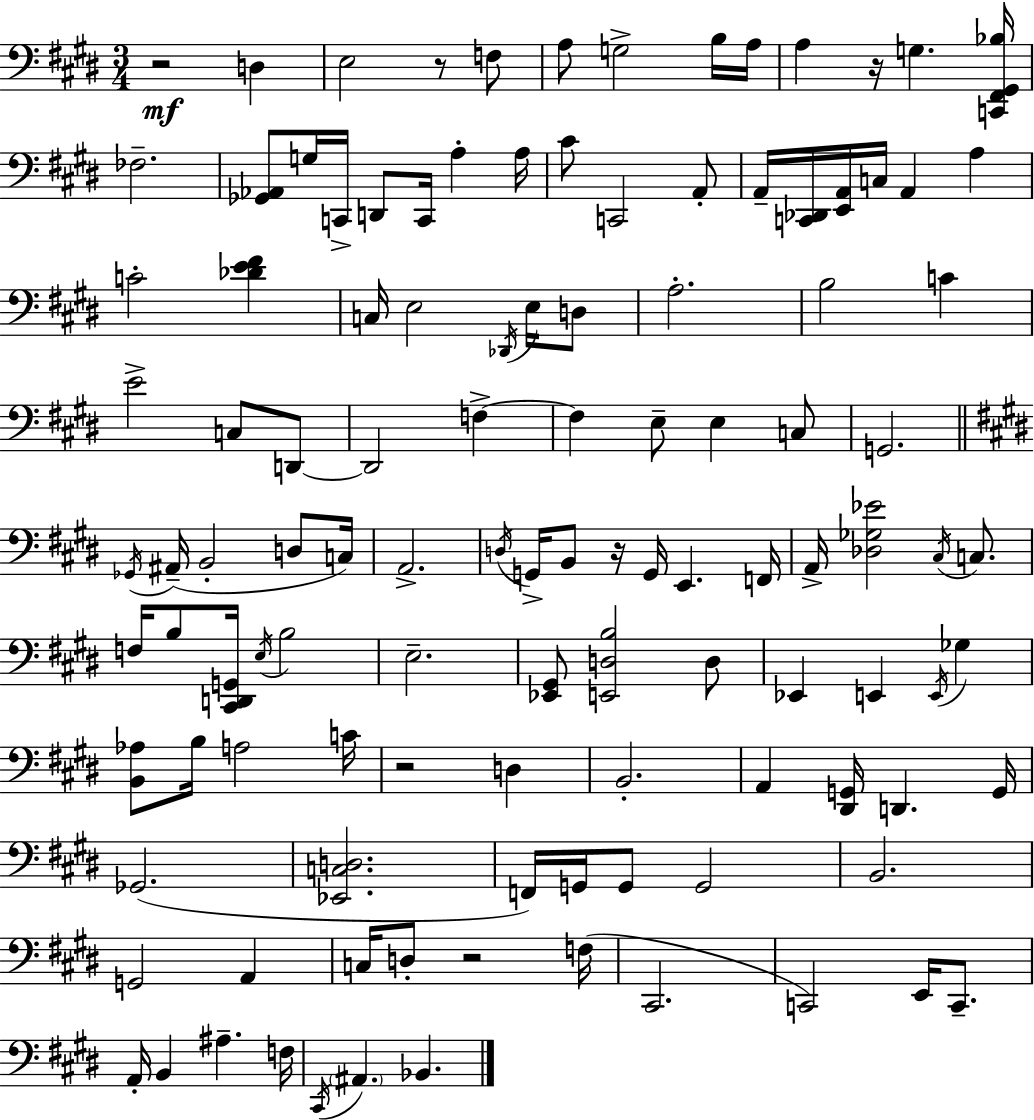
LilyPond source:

{
  \clef bass
  \numericTimeSignature
  \time 3/4
  \key e \major
  r2\mf d4 | e2 r8 f8 | a8 g2-> b16 a16 | a4 r16 g4. <c, fis, gis, bes>16 | \break fes2.-- | <ges, aes,>8 g16 c,16-> d,8 c,16 a4-. a16 | cis'8 c,2 a,8-. | a,16-- <c, des,>16 <e, a,>16 c16 a,4 a4 | \break c'2-. <des' e' fis'>4 | c16 e2 \acciaccatura { des,16 } e16 d8 | a2.-. | b2 c'4 | \break e'2-> c8 d,8~ | d,2 f4->~ | f4 e8-- e4 c8 | g,2. | \break \bar "||" \break \key e \major \acciaccatura { ges,16 }( ais,16-- b,2-. d8 c16) | a,2.-> | \acciaccatura { d16 } g,16-> b,8 r16 g,16 e,4. f,16 | a,16-> <des ges ees'>2 \acciaccatura { cis16 } c8. | \break f16 b8 <cis, d, g,>16 \acciaccatura { e16 } b2 | e2.-- | <ees, gis,>8 <e, d b>2 d8 | ees,4 e,4 \acciaccatura { e,16 } ges4 | \break <b, aes>8 b16 a2 c'16 | r2 d4 | b,2.-. | a,4 <dis, g,>16 d,4. g,16 | \break ges,2.( | <ees, c d>2. | f,16) g,16 g,8 g,2 | b,2. | \break g,2 a,4 | c16 d8-. r2 f16( | cis,2. | c,2) e,16 c,8.-- | \break a,16-. b,4 ais4.-- f16 | \acciaccatura { cis,16 } \parenthesize ais,4. bes,4. | \bar "|."
}